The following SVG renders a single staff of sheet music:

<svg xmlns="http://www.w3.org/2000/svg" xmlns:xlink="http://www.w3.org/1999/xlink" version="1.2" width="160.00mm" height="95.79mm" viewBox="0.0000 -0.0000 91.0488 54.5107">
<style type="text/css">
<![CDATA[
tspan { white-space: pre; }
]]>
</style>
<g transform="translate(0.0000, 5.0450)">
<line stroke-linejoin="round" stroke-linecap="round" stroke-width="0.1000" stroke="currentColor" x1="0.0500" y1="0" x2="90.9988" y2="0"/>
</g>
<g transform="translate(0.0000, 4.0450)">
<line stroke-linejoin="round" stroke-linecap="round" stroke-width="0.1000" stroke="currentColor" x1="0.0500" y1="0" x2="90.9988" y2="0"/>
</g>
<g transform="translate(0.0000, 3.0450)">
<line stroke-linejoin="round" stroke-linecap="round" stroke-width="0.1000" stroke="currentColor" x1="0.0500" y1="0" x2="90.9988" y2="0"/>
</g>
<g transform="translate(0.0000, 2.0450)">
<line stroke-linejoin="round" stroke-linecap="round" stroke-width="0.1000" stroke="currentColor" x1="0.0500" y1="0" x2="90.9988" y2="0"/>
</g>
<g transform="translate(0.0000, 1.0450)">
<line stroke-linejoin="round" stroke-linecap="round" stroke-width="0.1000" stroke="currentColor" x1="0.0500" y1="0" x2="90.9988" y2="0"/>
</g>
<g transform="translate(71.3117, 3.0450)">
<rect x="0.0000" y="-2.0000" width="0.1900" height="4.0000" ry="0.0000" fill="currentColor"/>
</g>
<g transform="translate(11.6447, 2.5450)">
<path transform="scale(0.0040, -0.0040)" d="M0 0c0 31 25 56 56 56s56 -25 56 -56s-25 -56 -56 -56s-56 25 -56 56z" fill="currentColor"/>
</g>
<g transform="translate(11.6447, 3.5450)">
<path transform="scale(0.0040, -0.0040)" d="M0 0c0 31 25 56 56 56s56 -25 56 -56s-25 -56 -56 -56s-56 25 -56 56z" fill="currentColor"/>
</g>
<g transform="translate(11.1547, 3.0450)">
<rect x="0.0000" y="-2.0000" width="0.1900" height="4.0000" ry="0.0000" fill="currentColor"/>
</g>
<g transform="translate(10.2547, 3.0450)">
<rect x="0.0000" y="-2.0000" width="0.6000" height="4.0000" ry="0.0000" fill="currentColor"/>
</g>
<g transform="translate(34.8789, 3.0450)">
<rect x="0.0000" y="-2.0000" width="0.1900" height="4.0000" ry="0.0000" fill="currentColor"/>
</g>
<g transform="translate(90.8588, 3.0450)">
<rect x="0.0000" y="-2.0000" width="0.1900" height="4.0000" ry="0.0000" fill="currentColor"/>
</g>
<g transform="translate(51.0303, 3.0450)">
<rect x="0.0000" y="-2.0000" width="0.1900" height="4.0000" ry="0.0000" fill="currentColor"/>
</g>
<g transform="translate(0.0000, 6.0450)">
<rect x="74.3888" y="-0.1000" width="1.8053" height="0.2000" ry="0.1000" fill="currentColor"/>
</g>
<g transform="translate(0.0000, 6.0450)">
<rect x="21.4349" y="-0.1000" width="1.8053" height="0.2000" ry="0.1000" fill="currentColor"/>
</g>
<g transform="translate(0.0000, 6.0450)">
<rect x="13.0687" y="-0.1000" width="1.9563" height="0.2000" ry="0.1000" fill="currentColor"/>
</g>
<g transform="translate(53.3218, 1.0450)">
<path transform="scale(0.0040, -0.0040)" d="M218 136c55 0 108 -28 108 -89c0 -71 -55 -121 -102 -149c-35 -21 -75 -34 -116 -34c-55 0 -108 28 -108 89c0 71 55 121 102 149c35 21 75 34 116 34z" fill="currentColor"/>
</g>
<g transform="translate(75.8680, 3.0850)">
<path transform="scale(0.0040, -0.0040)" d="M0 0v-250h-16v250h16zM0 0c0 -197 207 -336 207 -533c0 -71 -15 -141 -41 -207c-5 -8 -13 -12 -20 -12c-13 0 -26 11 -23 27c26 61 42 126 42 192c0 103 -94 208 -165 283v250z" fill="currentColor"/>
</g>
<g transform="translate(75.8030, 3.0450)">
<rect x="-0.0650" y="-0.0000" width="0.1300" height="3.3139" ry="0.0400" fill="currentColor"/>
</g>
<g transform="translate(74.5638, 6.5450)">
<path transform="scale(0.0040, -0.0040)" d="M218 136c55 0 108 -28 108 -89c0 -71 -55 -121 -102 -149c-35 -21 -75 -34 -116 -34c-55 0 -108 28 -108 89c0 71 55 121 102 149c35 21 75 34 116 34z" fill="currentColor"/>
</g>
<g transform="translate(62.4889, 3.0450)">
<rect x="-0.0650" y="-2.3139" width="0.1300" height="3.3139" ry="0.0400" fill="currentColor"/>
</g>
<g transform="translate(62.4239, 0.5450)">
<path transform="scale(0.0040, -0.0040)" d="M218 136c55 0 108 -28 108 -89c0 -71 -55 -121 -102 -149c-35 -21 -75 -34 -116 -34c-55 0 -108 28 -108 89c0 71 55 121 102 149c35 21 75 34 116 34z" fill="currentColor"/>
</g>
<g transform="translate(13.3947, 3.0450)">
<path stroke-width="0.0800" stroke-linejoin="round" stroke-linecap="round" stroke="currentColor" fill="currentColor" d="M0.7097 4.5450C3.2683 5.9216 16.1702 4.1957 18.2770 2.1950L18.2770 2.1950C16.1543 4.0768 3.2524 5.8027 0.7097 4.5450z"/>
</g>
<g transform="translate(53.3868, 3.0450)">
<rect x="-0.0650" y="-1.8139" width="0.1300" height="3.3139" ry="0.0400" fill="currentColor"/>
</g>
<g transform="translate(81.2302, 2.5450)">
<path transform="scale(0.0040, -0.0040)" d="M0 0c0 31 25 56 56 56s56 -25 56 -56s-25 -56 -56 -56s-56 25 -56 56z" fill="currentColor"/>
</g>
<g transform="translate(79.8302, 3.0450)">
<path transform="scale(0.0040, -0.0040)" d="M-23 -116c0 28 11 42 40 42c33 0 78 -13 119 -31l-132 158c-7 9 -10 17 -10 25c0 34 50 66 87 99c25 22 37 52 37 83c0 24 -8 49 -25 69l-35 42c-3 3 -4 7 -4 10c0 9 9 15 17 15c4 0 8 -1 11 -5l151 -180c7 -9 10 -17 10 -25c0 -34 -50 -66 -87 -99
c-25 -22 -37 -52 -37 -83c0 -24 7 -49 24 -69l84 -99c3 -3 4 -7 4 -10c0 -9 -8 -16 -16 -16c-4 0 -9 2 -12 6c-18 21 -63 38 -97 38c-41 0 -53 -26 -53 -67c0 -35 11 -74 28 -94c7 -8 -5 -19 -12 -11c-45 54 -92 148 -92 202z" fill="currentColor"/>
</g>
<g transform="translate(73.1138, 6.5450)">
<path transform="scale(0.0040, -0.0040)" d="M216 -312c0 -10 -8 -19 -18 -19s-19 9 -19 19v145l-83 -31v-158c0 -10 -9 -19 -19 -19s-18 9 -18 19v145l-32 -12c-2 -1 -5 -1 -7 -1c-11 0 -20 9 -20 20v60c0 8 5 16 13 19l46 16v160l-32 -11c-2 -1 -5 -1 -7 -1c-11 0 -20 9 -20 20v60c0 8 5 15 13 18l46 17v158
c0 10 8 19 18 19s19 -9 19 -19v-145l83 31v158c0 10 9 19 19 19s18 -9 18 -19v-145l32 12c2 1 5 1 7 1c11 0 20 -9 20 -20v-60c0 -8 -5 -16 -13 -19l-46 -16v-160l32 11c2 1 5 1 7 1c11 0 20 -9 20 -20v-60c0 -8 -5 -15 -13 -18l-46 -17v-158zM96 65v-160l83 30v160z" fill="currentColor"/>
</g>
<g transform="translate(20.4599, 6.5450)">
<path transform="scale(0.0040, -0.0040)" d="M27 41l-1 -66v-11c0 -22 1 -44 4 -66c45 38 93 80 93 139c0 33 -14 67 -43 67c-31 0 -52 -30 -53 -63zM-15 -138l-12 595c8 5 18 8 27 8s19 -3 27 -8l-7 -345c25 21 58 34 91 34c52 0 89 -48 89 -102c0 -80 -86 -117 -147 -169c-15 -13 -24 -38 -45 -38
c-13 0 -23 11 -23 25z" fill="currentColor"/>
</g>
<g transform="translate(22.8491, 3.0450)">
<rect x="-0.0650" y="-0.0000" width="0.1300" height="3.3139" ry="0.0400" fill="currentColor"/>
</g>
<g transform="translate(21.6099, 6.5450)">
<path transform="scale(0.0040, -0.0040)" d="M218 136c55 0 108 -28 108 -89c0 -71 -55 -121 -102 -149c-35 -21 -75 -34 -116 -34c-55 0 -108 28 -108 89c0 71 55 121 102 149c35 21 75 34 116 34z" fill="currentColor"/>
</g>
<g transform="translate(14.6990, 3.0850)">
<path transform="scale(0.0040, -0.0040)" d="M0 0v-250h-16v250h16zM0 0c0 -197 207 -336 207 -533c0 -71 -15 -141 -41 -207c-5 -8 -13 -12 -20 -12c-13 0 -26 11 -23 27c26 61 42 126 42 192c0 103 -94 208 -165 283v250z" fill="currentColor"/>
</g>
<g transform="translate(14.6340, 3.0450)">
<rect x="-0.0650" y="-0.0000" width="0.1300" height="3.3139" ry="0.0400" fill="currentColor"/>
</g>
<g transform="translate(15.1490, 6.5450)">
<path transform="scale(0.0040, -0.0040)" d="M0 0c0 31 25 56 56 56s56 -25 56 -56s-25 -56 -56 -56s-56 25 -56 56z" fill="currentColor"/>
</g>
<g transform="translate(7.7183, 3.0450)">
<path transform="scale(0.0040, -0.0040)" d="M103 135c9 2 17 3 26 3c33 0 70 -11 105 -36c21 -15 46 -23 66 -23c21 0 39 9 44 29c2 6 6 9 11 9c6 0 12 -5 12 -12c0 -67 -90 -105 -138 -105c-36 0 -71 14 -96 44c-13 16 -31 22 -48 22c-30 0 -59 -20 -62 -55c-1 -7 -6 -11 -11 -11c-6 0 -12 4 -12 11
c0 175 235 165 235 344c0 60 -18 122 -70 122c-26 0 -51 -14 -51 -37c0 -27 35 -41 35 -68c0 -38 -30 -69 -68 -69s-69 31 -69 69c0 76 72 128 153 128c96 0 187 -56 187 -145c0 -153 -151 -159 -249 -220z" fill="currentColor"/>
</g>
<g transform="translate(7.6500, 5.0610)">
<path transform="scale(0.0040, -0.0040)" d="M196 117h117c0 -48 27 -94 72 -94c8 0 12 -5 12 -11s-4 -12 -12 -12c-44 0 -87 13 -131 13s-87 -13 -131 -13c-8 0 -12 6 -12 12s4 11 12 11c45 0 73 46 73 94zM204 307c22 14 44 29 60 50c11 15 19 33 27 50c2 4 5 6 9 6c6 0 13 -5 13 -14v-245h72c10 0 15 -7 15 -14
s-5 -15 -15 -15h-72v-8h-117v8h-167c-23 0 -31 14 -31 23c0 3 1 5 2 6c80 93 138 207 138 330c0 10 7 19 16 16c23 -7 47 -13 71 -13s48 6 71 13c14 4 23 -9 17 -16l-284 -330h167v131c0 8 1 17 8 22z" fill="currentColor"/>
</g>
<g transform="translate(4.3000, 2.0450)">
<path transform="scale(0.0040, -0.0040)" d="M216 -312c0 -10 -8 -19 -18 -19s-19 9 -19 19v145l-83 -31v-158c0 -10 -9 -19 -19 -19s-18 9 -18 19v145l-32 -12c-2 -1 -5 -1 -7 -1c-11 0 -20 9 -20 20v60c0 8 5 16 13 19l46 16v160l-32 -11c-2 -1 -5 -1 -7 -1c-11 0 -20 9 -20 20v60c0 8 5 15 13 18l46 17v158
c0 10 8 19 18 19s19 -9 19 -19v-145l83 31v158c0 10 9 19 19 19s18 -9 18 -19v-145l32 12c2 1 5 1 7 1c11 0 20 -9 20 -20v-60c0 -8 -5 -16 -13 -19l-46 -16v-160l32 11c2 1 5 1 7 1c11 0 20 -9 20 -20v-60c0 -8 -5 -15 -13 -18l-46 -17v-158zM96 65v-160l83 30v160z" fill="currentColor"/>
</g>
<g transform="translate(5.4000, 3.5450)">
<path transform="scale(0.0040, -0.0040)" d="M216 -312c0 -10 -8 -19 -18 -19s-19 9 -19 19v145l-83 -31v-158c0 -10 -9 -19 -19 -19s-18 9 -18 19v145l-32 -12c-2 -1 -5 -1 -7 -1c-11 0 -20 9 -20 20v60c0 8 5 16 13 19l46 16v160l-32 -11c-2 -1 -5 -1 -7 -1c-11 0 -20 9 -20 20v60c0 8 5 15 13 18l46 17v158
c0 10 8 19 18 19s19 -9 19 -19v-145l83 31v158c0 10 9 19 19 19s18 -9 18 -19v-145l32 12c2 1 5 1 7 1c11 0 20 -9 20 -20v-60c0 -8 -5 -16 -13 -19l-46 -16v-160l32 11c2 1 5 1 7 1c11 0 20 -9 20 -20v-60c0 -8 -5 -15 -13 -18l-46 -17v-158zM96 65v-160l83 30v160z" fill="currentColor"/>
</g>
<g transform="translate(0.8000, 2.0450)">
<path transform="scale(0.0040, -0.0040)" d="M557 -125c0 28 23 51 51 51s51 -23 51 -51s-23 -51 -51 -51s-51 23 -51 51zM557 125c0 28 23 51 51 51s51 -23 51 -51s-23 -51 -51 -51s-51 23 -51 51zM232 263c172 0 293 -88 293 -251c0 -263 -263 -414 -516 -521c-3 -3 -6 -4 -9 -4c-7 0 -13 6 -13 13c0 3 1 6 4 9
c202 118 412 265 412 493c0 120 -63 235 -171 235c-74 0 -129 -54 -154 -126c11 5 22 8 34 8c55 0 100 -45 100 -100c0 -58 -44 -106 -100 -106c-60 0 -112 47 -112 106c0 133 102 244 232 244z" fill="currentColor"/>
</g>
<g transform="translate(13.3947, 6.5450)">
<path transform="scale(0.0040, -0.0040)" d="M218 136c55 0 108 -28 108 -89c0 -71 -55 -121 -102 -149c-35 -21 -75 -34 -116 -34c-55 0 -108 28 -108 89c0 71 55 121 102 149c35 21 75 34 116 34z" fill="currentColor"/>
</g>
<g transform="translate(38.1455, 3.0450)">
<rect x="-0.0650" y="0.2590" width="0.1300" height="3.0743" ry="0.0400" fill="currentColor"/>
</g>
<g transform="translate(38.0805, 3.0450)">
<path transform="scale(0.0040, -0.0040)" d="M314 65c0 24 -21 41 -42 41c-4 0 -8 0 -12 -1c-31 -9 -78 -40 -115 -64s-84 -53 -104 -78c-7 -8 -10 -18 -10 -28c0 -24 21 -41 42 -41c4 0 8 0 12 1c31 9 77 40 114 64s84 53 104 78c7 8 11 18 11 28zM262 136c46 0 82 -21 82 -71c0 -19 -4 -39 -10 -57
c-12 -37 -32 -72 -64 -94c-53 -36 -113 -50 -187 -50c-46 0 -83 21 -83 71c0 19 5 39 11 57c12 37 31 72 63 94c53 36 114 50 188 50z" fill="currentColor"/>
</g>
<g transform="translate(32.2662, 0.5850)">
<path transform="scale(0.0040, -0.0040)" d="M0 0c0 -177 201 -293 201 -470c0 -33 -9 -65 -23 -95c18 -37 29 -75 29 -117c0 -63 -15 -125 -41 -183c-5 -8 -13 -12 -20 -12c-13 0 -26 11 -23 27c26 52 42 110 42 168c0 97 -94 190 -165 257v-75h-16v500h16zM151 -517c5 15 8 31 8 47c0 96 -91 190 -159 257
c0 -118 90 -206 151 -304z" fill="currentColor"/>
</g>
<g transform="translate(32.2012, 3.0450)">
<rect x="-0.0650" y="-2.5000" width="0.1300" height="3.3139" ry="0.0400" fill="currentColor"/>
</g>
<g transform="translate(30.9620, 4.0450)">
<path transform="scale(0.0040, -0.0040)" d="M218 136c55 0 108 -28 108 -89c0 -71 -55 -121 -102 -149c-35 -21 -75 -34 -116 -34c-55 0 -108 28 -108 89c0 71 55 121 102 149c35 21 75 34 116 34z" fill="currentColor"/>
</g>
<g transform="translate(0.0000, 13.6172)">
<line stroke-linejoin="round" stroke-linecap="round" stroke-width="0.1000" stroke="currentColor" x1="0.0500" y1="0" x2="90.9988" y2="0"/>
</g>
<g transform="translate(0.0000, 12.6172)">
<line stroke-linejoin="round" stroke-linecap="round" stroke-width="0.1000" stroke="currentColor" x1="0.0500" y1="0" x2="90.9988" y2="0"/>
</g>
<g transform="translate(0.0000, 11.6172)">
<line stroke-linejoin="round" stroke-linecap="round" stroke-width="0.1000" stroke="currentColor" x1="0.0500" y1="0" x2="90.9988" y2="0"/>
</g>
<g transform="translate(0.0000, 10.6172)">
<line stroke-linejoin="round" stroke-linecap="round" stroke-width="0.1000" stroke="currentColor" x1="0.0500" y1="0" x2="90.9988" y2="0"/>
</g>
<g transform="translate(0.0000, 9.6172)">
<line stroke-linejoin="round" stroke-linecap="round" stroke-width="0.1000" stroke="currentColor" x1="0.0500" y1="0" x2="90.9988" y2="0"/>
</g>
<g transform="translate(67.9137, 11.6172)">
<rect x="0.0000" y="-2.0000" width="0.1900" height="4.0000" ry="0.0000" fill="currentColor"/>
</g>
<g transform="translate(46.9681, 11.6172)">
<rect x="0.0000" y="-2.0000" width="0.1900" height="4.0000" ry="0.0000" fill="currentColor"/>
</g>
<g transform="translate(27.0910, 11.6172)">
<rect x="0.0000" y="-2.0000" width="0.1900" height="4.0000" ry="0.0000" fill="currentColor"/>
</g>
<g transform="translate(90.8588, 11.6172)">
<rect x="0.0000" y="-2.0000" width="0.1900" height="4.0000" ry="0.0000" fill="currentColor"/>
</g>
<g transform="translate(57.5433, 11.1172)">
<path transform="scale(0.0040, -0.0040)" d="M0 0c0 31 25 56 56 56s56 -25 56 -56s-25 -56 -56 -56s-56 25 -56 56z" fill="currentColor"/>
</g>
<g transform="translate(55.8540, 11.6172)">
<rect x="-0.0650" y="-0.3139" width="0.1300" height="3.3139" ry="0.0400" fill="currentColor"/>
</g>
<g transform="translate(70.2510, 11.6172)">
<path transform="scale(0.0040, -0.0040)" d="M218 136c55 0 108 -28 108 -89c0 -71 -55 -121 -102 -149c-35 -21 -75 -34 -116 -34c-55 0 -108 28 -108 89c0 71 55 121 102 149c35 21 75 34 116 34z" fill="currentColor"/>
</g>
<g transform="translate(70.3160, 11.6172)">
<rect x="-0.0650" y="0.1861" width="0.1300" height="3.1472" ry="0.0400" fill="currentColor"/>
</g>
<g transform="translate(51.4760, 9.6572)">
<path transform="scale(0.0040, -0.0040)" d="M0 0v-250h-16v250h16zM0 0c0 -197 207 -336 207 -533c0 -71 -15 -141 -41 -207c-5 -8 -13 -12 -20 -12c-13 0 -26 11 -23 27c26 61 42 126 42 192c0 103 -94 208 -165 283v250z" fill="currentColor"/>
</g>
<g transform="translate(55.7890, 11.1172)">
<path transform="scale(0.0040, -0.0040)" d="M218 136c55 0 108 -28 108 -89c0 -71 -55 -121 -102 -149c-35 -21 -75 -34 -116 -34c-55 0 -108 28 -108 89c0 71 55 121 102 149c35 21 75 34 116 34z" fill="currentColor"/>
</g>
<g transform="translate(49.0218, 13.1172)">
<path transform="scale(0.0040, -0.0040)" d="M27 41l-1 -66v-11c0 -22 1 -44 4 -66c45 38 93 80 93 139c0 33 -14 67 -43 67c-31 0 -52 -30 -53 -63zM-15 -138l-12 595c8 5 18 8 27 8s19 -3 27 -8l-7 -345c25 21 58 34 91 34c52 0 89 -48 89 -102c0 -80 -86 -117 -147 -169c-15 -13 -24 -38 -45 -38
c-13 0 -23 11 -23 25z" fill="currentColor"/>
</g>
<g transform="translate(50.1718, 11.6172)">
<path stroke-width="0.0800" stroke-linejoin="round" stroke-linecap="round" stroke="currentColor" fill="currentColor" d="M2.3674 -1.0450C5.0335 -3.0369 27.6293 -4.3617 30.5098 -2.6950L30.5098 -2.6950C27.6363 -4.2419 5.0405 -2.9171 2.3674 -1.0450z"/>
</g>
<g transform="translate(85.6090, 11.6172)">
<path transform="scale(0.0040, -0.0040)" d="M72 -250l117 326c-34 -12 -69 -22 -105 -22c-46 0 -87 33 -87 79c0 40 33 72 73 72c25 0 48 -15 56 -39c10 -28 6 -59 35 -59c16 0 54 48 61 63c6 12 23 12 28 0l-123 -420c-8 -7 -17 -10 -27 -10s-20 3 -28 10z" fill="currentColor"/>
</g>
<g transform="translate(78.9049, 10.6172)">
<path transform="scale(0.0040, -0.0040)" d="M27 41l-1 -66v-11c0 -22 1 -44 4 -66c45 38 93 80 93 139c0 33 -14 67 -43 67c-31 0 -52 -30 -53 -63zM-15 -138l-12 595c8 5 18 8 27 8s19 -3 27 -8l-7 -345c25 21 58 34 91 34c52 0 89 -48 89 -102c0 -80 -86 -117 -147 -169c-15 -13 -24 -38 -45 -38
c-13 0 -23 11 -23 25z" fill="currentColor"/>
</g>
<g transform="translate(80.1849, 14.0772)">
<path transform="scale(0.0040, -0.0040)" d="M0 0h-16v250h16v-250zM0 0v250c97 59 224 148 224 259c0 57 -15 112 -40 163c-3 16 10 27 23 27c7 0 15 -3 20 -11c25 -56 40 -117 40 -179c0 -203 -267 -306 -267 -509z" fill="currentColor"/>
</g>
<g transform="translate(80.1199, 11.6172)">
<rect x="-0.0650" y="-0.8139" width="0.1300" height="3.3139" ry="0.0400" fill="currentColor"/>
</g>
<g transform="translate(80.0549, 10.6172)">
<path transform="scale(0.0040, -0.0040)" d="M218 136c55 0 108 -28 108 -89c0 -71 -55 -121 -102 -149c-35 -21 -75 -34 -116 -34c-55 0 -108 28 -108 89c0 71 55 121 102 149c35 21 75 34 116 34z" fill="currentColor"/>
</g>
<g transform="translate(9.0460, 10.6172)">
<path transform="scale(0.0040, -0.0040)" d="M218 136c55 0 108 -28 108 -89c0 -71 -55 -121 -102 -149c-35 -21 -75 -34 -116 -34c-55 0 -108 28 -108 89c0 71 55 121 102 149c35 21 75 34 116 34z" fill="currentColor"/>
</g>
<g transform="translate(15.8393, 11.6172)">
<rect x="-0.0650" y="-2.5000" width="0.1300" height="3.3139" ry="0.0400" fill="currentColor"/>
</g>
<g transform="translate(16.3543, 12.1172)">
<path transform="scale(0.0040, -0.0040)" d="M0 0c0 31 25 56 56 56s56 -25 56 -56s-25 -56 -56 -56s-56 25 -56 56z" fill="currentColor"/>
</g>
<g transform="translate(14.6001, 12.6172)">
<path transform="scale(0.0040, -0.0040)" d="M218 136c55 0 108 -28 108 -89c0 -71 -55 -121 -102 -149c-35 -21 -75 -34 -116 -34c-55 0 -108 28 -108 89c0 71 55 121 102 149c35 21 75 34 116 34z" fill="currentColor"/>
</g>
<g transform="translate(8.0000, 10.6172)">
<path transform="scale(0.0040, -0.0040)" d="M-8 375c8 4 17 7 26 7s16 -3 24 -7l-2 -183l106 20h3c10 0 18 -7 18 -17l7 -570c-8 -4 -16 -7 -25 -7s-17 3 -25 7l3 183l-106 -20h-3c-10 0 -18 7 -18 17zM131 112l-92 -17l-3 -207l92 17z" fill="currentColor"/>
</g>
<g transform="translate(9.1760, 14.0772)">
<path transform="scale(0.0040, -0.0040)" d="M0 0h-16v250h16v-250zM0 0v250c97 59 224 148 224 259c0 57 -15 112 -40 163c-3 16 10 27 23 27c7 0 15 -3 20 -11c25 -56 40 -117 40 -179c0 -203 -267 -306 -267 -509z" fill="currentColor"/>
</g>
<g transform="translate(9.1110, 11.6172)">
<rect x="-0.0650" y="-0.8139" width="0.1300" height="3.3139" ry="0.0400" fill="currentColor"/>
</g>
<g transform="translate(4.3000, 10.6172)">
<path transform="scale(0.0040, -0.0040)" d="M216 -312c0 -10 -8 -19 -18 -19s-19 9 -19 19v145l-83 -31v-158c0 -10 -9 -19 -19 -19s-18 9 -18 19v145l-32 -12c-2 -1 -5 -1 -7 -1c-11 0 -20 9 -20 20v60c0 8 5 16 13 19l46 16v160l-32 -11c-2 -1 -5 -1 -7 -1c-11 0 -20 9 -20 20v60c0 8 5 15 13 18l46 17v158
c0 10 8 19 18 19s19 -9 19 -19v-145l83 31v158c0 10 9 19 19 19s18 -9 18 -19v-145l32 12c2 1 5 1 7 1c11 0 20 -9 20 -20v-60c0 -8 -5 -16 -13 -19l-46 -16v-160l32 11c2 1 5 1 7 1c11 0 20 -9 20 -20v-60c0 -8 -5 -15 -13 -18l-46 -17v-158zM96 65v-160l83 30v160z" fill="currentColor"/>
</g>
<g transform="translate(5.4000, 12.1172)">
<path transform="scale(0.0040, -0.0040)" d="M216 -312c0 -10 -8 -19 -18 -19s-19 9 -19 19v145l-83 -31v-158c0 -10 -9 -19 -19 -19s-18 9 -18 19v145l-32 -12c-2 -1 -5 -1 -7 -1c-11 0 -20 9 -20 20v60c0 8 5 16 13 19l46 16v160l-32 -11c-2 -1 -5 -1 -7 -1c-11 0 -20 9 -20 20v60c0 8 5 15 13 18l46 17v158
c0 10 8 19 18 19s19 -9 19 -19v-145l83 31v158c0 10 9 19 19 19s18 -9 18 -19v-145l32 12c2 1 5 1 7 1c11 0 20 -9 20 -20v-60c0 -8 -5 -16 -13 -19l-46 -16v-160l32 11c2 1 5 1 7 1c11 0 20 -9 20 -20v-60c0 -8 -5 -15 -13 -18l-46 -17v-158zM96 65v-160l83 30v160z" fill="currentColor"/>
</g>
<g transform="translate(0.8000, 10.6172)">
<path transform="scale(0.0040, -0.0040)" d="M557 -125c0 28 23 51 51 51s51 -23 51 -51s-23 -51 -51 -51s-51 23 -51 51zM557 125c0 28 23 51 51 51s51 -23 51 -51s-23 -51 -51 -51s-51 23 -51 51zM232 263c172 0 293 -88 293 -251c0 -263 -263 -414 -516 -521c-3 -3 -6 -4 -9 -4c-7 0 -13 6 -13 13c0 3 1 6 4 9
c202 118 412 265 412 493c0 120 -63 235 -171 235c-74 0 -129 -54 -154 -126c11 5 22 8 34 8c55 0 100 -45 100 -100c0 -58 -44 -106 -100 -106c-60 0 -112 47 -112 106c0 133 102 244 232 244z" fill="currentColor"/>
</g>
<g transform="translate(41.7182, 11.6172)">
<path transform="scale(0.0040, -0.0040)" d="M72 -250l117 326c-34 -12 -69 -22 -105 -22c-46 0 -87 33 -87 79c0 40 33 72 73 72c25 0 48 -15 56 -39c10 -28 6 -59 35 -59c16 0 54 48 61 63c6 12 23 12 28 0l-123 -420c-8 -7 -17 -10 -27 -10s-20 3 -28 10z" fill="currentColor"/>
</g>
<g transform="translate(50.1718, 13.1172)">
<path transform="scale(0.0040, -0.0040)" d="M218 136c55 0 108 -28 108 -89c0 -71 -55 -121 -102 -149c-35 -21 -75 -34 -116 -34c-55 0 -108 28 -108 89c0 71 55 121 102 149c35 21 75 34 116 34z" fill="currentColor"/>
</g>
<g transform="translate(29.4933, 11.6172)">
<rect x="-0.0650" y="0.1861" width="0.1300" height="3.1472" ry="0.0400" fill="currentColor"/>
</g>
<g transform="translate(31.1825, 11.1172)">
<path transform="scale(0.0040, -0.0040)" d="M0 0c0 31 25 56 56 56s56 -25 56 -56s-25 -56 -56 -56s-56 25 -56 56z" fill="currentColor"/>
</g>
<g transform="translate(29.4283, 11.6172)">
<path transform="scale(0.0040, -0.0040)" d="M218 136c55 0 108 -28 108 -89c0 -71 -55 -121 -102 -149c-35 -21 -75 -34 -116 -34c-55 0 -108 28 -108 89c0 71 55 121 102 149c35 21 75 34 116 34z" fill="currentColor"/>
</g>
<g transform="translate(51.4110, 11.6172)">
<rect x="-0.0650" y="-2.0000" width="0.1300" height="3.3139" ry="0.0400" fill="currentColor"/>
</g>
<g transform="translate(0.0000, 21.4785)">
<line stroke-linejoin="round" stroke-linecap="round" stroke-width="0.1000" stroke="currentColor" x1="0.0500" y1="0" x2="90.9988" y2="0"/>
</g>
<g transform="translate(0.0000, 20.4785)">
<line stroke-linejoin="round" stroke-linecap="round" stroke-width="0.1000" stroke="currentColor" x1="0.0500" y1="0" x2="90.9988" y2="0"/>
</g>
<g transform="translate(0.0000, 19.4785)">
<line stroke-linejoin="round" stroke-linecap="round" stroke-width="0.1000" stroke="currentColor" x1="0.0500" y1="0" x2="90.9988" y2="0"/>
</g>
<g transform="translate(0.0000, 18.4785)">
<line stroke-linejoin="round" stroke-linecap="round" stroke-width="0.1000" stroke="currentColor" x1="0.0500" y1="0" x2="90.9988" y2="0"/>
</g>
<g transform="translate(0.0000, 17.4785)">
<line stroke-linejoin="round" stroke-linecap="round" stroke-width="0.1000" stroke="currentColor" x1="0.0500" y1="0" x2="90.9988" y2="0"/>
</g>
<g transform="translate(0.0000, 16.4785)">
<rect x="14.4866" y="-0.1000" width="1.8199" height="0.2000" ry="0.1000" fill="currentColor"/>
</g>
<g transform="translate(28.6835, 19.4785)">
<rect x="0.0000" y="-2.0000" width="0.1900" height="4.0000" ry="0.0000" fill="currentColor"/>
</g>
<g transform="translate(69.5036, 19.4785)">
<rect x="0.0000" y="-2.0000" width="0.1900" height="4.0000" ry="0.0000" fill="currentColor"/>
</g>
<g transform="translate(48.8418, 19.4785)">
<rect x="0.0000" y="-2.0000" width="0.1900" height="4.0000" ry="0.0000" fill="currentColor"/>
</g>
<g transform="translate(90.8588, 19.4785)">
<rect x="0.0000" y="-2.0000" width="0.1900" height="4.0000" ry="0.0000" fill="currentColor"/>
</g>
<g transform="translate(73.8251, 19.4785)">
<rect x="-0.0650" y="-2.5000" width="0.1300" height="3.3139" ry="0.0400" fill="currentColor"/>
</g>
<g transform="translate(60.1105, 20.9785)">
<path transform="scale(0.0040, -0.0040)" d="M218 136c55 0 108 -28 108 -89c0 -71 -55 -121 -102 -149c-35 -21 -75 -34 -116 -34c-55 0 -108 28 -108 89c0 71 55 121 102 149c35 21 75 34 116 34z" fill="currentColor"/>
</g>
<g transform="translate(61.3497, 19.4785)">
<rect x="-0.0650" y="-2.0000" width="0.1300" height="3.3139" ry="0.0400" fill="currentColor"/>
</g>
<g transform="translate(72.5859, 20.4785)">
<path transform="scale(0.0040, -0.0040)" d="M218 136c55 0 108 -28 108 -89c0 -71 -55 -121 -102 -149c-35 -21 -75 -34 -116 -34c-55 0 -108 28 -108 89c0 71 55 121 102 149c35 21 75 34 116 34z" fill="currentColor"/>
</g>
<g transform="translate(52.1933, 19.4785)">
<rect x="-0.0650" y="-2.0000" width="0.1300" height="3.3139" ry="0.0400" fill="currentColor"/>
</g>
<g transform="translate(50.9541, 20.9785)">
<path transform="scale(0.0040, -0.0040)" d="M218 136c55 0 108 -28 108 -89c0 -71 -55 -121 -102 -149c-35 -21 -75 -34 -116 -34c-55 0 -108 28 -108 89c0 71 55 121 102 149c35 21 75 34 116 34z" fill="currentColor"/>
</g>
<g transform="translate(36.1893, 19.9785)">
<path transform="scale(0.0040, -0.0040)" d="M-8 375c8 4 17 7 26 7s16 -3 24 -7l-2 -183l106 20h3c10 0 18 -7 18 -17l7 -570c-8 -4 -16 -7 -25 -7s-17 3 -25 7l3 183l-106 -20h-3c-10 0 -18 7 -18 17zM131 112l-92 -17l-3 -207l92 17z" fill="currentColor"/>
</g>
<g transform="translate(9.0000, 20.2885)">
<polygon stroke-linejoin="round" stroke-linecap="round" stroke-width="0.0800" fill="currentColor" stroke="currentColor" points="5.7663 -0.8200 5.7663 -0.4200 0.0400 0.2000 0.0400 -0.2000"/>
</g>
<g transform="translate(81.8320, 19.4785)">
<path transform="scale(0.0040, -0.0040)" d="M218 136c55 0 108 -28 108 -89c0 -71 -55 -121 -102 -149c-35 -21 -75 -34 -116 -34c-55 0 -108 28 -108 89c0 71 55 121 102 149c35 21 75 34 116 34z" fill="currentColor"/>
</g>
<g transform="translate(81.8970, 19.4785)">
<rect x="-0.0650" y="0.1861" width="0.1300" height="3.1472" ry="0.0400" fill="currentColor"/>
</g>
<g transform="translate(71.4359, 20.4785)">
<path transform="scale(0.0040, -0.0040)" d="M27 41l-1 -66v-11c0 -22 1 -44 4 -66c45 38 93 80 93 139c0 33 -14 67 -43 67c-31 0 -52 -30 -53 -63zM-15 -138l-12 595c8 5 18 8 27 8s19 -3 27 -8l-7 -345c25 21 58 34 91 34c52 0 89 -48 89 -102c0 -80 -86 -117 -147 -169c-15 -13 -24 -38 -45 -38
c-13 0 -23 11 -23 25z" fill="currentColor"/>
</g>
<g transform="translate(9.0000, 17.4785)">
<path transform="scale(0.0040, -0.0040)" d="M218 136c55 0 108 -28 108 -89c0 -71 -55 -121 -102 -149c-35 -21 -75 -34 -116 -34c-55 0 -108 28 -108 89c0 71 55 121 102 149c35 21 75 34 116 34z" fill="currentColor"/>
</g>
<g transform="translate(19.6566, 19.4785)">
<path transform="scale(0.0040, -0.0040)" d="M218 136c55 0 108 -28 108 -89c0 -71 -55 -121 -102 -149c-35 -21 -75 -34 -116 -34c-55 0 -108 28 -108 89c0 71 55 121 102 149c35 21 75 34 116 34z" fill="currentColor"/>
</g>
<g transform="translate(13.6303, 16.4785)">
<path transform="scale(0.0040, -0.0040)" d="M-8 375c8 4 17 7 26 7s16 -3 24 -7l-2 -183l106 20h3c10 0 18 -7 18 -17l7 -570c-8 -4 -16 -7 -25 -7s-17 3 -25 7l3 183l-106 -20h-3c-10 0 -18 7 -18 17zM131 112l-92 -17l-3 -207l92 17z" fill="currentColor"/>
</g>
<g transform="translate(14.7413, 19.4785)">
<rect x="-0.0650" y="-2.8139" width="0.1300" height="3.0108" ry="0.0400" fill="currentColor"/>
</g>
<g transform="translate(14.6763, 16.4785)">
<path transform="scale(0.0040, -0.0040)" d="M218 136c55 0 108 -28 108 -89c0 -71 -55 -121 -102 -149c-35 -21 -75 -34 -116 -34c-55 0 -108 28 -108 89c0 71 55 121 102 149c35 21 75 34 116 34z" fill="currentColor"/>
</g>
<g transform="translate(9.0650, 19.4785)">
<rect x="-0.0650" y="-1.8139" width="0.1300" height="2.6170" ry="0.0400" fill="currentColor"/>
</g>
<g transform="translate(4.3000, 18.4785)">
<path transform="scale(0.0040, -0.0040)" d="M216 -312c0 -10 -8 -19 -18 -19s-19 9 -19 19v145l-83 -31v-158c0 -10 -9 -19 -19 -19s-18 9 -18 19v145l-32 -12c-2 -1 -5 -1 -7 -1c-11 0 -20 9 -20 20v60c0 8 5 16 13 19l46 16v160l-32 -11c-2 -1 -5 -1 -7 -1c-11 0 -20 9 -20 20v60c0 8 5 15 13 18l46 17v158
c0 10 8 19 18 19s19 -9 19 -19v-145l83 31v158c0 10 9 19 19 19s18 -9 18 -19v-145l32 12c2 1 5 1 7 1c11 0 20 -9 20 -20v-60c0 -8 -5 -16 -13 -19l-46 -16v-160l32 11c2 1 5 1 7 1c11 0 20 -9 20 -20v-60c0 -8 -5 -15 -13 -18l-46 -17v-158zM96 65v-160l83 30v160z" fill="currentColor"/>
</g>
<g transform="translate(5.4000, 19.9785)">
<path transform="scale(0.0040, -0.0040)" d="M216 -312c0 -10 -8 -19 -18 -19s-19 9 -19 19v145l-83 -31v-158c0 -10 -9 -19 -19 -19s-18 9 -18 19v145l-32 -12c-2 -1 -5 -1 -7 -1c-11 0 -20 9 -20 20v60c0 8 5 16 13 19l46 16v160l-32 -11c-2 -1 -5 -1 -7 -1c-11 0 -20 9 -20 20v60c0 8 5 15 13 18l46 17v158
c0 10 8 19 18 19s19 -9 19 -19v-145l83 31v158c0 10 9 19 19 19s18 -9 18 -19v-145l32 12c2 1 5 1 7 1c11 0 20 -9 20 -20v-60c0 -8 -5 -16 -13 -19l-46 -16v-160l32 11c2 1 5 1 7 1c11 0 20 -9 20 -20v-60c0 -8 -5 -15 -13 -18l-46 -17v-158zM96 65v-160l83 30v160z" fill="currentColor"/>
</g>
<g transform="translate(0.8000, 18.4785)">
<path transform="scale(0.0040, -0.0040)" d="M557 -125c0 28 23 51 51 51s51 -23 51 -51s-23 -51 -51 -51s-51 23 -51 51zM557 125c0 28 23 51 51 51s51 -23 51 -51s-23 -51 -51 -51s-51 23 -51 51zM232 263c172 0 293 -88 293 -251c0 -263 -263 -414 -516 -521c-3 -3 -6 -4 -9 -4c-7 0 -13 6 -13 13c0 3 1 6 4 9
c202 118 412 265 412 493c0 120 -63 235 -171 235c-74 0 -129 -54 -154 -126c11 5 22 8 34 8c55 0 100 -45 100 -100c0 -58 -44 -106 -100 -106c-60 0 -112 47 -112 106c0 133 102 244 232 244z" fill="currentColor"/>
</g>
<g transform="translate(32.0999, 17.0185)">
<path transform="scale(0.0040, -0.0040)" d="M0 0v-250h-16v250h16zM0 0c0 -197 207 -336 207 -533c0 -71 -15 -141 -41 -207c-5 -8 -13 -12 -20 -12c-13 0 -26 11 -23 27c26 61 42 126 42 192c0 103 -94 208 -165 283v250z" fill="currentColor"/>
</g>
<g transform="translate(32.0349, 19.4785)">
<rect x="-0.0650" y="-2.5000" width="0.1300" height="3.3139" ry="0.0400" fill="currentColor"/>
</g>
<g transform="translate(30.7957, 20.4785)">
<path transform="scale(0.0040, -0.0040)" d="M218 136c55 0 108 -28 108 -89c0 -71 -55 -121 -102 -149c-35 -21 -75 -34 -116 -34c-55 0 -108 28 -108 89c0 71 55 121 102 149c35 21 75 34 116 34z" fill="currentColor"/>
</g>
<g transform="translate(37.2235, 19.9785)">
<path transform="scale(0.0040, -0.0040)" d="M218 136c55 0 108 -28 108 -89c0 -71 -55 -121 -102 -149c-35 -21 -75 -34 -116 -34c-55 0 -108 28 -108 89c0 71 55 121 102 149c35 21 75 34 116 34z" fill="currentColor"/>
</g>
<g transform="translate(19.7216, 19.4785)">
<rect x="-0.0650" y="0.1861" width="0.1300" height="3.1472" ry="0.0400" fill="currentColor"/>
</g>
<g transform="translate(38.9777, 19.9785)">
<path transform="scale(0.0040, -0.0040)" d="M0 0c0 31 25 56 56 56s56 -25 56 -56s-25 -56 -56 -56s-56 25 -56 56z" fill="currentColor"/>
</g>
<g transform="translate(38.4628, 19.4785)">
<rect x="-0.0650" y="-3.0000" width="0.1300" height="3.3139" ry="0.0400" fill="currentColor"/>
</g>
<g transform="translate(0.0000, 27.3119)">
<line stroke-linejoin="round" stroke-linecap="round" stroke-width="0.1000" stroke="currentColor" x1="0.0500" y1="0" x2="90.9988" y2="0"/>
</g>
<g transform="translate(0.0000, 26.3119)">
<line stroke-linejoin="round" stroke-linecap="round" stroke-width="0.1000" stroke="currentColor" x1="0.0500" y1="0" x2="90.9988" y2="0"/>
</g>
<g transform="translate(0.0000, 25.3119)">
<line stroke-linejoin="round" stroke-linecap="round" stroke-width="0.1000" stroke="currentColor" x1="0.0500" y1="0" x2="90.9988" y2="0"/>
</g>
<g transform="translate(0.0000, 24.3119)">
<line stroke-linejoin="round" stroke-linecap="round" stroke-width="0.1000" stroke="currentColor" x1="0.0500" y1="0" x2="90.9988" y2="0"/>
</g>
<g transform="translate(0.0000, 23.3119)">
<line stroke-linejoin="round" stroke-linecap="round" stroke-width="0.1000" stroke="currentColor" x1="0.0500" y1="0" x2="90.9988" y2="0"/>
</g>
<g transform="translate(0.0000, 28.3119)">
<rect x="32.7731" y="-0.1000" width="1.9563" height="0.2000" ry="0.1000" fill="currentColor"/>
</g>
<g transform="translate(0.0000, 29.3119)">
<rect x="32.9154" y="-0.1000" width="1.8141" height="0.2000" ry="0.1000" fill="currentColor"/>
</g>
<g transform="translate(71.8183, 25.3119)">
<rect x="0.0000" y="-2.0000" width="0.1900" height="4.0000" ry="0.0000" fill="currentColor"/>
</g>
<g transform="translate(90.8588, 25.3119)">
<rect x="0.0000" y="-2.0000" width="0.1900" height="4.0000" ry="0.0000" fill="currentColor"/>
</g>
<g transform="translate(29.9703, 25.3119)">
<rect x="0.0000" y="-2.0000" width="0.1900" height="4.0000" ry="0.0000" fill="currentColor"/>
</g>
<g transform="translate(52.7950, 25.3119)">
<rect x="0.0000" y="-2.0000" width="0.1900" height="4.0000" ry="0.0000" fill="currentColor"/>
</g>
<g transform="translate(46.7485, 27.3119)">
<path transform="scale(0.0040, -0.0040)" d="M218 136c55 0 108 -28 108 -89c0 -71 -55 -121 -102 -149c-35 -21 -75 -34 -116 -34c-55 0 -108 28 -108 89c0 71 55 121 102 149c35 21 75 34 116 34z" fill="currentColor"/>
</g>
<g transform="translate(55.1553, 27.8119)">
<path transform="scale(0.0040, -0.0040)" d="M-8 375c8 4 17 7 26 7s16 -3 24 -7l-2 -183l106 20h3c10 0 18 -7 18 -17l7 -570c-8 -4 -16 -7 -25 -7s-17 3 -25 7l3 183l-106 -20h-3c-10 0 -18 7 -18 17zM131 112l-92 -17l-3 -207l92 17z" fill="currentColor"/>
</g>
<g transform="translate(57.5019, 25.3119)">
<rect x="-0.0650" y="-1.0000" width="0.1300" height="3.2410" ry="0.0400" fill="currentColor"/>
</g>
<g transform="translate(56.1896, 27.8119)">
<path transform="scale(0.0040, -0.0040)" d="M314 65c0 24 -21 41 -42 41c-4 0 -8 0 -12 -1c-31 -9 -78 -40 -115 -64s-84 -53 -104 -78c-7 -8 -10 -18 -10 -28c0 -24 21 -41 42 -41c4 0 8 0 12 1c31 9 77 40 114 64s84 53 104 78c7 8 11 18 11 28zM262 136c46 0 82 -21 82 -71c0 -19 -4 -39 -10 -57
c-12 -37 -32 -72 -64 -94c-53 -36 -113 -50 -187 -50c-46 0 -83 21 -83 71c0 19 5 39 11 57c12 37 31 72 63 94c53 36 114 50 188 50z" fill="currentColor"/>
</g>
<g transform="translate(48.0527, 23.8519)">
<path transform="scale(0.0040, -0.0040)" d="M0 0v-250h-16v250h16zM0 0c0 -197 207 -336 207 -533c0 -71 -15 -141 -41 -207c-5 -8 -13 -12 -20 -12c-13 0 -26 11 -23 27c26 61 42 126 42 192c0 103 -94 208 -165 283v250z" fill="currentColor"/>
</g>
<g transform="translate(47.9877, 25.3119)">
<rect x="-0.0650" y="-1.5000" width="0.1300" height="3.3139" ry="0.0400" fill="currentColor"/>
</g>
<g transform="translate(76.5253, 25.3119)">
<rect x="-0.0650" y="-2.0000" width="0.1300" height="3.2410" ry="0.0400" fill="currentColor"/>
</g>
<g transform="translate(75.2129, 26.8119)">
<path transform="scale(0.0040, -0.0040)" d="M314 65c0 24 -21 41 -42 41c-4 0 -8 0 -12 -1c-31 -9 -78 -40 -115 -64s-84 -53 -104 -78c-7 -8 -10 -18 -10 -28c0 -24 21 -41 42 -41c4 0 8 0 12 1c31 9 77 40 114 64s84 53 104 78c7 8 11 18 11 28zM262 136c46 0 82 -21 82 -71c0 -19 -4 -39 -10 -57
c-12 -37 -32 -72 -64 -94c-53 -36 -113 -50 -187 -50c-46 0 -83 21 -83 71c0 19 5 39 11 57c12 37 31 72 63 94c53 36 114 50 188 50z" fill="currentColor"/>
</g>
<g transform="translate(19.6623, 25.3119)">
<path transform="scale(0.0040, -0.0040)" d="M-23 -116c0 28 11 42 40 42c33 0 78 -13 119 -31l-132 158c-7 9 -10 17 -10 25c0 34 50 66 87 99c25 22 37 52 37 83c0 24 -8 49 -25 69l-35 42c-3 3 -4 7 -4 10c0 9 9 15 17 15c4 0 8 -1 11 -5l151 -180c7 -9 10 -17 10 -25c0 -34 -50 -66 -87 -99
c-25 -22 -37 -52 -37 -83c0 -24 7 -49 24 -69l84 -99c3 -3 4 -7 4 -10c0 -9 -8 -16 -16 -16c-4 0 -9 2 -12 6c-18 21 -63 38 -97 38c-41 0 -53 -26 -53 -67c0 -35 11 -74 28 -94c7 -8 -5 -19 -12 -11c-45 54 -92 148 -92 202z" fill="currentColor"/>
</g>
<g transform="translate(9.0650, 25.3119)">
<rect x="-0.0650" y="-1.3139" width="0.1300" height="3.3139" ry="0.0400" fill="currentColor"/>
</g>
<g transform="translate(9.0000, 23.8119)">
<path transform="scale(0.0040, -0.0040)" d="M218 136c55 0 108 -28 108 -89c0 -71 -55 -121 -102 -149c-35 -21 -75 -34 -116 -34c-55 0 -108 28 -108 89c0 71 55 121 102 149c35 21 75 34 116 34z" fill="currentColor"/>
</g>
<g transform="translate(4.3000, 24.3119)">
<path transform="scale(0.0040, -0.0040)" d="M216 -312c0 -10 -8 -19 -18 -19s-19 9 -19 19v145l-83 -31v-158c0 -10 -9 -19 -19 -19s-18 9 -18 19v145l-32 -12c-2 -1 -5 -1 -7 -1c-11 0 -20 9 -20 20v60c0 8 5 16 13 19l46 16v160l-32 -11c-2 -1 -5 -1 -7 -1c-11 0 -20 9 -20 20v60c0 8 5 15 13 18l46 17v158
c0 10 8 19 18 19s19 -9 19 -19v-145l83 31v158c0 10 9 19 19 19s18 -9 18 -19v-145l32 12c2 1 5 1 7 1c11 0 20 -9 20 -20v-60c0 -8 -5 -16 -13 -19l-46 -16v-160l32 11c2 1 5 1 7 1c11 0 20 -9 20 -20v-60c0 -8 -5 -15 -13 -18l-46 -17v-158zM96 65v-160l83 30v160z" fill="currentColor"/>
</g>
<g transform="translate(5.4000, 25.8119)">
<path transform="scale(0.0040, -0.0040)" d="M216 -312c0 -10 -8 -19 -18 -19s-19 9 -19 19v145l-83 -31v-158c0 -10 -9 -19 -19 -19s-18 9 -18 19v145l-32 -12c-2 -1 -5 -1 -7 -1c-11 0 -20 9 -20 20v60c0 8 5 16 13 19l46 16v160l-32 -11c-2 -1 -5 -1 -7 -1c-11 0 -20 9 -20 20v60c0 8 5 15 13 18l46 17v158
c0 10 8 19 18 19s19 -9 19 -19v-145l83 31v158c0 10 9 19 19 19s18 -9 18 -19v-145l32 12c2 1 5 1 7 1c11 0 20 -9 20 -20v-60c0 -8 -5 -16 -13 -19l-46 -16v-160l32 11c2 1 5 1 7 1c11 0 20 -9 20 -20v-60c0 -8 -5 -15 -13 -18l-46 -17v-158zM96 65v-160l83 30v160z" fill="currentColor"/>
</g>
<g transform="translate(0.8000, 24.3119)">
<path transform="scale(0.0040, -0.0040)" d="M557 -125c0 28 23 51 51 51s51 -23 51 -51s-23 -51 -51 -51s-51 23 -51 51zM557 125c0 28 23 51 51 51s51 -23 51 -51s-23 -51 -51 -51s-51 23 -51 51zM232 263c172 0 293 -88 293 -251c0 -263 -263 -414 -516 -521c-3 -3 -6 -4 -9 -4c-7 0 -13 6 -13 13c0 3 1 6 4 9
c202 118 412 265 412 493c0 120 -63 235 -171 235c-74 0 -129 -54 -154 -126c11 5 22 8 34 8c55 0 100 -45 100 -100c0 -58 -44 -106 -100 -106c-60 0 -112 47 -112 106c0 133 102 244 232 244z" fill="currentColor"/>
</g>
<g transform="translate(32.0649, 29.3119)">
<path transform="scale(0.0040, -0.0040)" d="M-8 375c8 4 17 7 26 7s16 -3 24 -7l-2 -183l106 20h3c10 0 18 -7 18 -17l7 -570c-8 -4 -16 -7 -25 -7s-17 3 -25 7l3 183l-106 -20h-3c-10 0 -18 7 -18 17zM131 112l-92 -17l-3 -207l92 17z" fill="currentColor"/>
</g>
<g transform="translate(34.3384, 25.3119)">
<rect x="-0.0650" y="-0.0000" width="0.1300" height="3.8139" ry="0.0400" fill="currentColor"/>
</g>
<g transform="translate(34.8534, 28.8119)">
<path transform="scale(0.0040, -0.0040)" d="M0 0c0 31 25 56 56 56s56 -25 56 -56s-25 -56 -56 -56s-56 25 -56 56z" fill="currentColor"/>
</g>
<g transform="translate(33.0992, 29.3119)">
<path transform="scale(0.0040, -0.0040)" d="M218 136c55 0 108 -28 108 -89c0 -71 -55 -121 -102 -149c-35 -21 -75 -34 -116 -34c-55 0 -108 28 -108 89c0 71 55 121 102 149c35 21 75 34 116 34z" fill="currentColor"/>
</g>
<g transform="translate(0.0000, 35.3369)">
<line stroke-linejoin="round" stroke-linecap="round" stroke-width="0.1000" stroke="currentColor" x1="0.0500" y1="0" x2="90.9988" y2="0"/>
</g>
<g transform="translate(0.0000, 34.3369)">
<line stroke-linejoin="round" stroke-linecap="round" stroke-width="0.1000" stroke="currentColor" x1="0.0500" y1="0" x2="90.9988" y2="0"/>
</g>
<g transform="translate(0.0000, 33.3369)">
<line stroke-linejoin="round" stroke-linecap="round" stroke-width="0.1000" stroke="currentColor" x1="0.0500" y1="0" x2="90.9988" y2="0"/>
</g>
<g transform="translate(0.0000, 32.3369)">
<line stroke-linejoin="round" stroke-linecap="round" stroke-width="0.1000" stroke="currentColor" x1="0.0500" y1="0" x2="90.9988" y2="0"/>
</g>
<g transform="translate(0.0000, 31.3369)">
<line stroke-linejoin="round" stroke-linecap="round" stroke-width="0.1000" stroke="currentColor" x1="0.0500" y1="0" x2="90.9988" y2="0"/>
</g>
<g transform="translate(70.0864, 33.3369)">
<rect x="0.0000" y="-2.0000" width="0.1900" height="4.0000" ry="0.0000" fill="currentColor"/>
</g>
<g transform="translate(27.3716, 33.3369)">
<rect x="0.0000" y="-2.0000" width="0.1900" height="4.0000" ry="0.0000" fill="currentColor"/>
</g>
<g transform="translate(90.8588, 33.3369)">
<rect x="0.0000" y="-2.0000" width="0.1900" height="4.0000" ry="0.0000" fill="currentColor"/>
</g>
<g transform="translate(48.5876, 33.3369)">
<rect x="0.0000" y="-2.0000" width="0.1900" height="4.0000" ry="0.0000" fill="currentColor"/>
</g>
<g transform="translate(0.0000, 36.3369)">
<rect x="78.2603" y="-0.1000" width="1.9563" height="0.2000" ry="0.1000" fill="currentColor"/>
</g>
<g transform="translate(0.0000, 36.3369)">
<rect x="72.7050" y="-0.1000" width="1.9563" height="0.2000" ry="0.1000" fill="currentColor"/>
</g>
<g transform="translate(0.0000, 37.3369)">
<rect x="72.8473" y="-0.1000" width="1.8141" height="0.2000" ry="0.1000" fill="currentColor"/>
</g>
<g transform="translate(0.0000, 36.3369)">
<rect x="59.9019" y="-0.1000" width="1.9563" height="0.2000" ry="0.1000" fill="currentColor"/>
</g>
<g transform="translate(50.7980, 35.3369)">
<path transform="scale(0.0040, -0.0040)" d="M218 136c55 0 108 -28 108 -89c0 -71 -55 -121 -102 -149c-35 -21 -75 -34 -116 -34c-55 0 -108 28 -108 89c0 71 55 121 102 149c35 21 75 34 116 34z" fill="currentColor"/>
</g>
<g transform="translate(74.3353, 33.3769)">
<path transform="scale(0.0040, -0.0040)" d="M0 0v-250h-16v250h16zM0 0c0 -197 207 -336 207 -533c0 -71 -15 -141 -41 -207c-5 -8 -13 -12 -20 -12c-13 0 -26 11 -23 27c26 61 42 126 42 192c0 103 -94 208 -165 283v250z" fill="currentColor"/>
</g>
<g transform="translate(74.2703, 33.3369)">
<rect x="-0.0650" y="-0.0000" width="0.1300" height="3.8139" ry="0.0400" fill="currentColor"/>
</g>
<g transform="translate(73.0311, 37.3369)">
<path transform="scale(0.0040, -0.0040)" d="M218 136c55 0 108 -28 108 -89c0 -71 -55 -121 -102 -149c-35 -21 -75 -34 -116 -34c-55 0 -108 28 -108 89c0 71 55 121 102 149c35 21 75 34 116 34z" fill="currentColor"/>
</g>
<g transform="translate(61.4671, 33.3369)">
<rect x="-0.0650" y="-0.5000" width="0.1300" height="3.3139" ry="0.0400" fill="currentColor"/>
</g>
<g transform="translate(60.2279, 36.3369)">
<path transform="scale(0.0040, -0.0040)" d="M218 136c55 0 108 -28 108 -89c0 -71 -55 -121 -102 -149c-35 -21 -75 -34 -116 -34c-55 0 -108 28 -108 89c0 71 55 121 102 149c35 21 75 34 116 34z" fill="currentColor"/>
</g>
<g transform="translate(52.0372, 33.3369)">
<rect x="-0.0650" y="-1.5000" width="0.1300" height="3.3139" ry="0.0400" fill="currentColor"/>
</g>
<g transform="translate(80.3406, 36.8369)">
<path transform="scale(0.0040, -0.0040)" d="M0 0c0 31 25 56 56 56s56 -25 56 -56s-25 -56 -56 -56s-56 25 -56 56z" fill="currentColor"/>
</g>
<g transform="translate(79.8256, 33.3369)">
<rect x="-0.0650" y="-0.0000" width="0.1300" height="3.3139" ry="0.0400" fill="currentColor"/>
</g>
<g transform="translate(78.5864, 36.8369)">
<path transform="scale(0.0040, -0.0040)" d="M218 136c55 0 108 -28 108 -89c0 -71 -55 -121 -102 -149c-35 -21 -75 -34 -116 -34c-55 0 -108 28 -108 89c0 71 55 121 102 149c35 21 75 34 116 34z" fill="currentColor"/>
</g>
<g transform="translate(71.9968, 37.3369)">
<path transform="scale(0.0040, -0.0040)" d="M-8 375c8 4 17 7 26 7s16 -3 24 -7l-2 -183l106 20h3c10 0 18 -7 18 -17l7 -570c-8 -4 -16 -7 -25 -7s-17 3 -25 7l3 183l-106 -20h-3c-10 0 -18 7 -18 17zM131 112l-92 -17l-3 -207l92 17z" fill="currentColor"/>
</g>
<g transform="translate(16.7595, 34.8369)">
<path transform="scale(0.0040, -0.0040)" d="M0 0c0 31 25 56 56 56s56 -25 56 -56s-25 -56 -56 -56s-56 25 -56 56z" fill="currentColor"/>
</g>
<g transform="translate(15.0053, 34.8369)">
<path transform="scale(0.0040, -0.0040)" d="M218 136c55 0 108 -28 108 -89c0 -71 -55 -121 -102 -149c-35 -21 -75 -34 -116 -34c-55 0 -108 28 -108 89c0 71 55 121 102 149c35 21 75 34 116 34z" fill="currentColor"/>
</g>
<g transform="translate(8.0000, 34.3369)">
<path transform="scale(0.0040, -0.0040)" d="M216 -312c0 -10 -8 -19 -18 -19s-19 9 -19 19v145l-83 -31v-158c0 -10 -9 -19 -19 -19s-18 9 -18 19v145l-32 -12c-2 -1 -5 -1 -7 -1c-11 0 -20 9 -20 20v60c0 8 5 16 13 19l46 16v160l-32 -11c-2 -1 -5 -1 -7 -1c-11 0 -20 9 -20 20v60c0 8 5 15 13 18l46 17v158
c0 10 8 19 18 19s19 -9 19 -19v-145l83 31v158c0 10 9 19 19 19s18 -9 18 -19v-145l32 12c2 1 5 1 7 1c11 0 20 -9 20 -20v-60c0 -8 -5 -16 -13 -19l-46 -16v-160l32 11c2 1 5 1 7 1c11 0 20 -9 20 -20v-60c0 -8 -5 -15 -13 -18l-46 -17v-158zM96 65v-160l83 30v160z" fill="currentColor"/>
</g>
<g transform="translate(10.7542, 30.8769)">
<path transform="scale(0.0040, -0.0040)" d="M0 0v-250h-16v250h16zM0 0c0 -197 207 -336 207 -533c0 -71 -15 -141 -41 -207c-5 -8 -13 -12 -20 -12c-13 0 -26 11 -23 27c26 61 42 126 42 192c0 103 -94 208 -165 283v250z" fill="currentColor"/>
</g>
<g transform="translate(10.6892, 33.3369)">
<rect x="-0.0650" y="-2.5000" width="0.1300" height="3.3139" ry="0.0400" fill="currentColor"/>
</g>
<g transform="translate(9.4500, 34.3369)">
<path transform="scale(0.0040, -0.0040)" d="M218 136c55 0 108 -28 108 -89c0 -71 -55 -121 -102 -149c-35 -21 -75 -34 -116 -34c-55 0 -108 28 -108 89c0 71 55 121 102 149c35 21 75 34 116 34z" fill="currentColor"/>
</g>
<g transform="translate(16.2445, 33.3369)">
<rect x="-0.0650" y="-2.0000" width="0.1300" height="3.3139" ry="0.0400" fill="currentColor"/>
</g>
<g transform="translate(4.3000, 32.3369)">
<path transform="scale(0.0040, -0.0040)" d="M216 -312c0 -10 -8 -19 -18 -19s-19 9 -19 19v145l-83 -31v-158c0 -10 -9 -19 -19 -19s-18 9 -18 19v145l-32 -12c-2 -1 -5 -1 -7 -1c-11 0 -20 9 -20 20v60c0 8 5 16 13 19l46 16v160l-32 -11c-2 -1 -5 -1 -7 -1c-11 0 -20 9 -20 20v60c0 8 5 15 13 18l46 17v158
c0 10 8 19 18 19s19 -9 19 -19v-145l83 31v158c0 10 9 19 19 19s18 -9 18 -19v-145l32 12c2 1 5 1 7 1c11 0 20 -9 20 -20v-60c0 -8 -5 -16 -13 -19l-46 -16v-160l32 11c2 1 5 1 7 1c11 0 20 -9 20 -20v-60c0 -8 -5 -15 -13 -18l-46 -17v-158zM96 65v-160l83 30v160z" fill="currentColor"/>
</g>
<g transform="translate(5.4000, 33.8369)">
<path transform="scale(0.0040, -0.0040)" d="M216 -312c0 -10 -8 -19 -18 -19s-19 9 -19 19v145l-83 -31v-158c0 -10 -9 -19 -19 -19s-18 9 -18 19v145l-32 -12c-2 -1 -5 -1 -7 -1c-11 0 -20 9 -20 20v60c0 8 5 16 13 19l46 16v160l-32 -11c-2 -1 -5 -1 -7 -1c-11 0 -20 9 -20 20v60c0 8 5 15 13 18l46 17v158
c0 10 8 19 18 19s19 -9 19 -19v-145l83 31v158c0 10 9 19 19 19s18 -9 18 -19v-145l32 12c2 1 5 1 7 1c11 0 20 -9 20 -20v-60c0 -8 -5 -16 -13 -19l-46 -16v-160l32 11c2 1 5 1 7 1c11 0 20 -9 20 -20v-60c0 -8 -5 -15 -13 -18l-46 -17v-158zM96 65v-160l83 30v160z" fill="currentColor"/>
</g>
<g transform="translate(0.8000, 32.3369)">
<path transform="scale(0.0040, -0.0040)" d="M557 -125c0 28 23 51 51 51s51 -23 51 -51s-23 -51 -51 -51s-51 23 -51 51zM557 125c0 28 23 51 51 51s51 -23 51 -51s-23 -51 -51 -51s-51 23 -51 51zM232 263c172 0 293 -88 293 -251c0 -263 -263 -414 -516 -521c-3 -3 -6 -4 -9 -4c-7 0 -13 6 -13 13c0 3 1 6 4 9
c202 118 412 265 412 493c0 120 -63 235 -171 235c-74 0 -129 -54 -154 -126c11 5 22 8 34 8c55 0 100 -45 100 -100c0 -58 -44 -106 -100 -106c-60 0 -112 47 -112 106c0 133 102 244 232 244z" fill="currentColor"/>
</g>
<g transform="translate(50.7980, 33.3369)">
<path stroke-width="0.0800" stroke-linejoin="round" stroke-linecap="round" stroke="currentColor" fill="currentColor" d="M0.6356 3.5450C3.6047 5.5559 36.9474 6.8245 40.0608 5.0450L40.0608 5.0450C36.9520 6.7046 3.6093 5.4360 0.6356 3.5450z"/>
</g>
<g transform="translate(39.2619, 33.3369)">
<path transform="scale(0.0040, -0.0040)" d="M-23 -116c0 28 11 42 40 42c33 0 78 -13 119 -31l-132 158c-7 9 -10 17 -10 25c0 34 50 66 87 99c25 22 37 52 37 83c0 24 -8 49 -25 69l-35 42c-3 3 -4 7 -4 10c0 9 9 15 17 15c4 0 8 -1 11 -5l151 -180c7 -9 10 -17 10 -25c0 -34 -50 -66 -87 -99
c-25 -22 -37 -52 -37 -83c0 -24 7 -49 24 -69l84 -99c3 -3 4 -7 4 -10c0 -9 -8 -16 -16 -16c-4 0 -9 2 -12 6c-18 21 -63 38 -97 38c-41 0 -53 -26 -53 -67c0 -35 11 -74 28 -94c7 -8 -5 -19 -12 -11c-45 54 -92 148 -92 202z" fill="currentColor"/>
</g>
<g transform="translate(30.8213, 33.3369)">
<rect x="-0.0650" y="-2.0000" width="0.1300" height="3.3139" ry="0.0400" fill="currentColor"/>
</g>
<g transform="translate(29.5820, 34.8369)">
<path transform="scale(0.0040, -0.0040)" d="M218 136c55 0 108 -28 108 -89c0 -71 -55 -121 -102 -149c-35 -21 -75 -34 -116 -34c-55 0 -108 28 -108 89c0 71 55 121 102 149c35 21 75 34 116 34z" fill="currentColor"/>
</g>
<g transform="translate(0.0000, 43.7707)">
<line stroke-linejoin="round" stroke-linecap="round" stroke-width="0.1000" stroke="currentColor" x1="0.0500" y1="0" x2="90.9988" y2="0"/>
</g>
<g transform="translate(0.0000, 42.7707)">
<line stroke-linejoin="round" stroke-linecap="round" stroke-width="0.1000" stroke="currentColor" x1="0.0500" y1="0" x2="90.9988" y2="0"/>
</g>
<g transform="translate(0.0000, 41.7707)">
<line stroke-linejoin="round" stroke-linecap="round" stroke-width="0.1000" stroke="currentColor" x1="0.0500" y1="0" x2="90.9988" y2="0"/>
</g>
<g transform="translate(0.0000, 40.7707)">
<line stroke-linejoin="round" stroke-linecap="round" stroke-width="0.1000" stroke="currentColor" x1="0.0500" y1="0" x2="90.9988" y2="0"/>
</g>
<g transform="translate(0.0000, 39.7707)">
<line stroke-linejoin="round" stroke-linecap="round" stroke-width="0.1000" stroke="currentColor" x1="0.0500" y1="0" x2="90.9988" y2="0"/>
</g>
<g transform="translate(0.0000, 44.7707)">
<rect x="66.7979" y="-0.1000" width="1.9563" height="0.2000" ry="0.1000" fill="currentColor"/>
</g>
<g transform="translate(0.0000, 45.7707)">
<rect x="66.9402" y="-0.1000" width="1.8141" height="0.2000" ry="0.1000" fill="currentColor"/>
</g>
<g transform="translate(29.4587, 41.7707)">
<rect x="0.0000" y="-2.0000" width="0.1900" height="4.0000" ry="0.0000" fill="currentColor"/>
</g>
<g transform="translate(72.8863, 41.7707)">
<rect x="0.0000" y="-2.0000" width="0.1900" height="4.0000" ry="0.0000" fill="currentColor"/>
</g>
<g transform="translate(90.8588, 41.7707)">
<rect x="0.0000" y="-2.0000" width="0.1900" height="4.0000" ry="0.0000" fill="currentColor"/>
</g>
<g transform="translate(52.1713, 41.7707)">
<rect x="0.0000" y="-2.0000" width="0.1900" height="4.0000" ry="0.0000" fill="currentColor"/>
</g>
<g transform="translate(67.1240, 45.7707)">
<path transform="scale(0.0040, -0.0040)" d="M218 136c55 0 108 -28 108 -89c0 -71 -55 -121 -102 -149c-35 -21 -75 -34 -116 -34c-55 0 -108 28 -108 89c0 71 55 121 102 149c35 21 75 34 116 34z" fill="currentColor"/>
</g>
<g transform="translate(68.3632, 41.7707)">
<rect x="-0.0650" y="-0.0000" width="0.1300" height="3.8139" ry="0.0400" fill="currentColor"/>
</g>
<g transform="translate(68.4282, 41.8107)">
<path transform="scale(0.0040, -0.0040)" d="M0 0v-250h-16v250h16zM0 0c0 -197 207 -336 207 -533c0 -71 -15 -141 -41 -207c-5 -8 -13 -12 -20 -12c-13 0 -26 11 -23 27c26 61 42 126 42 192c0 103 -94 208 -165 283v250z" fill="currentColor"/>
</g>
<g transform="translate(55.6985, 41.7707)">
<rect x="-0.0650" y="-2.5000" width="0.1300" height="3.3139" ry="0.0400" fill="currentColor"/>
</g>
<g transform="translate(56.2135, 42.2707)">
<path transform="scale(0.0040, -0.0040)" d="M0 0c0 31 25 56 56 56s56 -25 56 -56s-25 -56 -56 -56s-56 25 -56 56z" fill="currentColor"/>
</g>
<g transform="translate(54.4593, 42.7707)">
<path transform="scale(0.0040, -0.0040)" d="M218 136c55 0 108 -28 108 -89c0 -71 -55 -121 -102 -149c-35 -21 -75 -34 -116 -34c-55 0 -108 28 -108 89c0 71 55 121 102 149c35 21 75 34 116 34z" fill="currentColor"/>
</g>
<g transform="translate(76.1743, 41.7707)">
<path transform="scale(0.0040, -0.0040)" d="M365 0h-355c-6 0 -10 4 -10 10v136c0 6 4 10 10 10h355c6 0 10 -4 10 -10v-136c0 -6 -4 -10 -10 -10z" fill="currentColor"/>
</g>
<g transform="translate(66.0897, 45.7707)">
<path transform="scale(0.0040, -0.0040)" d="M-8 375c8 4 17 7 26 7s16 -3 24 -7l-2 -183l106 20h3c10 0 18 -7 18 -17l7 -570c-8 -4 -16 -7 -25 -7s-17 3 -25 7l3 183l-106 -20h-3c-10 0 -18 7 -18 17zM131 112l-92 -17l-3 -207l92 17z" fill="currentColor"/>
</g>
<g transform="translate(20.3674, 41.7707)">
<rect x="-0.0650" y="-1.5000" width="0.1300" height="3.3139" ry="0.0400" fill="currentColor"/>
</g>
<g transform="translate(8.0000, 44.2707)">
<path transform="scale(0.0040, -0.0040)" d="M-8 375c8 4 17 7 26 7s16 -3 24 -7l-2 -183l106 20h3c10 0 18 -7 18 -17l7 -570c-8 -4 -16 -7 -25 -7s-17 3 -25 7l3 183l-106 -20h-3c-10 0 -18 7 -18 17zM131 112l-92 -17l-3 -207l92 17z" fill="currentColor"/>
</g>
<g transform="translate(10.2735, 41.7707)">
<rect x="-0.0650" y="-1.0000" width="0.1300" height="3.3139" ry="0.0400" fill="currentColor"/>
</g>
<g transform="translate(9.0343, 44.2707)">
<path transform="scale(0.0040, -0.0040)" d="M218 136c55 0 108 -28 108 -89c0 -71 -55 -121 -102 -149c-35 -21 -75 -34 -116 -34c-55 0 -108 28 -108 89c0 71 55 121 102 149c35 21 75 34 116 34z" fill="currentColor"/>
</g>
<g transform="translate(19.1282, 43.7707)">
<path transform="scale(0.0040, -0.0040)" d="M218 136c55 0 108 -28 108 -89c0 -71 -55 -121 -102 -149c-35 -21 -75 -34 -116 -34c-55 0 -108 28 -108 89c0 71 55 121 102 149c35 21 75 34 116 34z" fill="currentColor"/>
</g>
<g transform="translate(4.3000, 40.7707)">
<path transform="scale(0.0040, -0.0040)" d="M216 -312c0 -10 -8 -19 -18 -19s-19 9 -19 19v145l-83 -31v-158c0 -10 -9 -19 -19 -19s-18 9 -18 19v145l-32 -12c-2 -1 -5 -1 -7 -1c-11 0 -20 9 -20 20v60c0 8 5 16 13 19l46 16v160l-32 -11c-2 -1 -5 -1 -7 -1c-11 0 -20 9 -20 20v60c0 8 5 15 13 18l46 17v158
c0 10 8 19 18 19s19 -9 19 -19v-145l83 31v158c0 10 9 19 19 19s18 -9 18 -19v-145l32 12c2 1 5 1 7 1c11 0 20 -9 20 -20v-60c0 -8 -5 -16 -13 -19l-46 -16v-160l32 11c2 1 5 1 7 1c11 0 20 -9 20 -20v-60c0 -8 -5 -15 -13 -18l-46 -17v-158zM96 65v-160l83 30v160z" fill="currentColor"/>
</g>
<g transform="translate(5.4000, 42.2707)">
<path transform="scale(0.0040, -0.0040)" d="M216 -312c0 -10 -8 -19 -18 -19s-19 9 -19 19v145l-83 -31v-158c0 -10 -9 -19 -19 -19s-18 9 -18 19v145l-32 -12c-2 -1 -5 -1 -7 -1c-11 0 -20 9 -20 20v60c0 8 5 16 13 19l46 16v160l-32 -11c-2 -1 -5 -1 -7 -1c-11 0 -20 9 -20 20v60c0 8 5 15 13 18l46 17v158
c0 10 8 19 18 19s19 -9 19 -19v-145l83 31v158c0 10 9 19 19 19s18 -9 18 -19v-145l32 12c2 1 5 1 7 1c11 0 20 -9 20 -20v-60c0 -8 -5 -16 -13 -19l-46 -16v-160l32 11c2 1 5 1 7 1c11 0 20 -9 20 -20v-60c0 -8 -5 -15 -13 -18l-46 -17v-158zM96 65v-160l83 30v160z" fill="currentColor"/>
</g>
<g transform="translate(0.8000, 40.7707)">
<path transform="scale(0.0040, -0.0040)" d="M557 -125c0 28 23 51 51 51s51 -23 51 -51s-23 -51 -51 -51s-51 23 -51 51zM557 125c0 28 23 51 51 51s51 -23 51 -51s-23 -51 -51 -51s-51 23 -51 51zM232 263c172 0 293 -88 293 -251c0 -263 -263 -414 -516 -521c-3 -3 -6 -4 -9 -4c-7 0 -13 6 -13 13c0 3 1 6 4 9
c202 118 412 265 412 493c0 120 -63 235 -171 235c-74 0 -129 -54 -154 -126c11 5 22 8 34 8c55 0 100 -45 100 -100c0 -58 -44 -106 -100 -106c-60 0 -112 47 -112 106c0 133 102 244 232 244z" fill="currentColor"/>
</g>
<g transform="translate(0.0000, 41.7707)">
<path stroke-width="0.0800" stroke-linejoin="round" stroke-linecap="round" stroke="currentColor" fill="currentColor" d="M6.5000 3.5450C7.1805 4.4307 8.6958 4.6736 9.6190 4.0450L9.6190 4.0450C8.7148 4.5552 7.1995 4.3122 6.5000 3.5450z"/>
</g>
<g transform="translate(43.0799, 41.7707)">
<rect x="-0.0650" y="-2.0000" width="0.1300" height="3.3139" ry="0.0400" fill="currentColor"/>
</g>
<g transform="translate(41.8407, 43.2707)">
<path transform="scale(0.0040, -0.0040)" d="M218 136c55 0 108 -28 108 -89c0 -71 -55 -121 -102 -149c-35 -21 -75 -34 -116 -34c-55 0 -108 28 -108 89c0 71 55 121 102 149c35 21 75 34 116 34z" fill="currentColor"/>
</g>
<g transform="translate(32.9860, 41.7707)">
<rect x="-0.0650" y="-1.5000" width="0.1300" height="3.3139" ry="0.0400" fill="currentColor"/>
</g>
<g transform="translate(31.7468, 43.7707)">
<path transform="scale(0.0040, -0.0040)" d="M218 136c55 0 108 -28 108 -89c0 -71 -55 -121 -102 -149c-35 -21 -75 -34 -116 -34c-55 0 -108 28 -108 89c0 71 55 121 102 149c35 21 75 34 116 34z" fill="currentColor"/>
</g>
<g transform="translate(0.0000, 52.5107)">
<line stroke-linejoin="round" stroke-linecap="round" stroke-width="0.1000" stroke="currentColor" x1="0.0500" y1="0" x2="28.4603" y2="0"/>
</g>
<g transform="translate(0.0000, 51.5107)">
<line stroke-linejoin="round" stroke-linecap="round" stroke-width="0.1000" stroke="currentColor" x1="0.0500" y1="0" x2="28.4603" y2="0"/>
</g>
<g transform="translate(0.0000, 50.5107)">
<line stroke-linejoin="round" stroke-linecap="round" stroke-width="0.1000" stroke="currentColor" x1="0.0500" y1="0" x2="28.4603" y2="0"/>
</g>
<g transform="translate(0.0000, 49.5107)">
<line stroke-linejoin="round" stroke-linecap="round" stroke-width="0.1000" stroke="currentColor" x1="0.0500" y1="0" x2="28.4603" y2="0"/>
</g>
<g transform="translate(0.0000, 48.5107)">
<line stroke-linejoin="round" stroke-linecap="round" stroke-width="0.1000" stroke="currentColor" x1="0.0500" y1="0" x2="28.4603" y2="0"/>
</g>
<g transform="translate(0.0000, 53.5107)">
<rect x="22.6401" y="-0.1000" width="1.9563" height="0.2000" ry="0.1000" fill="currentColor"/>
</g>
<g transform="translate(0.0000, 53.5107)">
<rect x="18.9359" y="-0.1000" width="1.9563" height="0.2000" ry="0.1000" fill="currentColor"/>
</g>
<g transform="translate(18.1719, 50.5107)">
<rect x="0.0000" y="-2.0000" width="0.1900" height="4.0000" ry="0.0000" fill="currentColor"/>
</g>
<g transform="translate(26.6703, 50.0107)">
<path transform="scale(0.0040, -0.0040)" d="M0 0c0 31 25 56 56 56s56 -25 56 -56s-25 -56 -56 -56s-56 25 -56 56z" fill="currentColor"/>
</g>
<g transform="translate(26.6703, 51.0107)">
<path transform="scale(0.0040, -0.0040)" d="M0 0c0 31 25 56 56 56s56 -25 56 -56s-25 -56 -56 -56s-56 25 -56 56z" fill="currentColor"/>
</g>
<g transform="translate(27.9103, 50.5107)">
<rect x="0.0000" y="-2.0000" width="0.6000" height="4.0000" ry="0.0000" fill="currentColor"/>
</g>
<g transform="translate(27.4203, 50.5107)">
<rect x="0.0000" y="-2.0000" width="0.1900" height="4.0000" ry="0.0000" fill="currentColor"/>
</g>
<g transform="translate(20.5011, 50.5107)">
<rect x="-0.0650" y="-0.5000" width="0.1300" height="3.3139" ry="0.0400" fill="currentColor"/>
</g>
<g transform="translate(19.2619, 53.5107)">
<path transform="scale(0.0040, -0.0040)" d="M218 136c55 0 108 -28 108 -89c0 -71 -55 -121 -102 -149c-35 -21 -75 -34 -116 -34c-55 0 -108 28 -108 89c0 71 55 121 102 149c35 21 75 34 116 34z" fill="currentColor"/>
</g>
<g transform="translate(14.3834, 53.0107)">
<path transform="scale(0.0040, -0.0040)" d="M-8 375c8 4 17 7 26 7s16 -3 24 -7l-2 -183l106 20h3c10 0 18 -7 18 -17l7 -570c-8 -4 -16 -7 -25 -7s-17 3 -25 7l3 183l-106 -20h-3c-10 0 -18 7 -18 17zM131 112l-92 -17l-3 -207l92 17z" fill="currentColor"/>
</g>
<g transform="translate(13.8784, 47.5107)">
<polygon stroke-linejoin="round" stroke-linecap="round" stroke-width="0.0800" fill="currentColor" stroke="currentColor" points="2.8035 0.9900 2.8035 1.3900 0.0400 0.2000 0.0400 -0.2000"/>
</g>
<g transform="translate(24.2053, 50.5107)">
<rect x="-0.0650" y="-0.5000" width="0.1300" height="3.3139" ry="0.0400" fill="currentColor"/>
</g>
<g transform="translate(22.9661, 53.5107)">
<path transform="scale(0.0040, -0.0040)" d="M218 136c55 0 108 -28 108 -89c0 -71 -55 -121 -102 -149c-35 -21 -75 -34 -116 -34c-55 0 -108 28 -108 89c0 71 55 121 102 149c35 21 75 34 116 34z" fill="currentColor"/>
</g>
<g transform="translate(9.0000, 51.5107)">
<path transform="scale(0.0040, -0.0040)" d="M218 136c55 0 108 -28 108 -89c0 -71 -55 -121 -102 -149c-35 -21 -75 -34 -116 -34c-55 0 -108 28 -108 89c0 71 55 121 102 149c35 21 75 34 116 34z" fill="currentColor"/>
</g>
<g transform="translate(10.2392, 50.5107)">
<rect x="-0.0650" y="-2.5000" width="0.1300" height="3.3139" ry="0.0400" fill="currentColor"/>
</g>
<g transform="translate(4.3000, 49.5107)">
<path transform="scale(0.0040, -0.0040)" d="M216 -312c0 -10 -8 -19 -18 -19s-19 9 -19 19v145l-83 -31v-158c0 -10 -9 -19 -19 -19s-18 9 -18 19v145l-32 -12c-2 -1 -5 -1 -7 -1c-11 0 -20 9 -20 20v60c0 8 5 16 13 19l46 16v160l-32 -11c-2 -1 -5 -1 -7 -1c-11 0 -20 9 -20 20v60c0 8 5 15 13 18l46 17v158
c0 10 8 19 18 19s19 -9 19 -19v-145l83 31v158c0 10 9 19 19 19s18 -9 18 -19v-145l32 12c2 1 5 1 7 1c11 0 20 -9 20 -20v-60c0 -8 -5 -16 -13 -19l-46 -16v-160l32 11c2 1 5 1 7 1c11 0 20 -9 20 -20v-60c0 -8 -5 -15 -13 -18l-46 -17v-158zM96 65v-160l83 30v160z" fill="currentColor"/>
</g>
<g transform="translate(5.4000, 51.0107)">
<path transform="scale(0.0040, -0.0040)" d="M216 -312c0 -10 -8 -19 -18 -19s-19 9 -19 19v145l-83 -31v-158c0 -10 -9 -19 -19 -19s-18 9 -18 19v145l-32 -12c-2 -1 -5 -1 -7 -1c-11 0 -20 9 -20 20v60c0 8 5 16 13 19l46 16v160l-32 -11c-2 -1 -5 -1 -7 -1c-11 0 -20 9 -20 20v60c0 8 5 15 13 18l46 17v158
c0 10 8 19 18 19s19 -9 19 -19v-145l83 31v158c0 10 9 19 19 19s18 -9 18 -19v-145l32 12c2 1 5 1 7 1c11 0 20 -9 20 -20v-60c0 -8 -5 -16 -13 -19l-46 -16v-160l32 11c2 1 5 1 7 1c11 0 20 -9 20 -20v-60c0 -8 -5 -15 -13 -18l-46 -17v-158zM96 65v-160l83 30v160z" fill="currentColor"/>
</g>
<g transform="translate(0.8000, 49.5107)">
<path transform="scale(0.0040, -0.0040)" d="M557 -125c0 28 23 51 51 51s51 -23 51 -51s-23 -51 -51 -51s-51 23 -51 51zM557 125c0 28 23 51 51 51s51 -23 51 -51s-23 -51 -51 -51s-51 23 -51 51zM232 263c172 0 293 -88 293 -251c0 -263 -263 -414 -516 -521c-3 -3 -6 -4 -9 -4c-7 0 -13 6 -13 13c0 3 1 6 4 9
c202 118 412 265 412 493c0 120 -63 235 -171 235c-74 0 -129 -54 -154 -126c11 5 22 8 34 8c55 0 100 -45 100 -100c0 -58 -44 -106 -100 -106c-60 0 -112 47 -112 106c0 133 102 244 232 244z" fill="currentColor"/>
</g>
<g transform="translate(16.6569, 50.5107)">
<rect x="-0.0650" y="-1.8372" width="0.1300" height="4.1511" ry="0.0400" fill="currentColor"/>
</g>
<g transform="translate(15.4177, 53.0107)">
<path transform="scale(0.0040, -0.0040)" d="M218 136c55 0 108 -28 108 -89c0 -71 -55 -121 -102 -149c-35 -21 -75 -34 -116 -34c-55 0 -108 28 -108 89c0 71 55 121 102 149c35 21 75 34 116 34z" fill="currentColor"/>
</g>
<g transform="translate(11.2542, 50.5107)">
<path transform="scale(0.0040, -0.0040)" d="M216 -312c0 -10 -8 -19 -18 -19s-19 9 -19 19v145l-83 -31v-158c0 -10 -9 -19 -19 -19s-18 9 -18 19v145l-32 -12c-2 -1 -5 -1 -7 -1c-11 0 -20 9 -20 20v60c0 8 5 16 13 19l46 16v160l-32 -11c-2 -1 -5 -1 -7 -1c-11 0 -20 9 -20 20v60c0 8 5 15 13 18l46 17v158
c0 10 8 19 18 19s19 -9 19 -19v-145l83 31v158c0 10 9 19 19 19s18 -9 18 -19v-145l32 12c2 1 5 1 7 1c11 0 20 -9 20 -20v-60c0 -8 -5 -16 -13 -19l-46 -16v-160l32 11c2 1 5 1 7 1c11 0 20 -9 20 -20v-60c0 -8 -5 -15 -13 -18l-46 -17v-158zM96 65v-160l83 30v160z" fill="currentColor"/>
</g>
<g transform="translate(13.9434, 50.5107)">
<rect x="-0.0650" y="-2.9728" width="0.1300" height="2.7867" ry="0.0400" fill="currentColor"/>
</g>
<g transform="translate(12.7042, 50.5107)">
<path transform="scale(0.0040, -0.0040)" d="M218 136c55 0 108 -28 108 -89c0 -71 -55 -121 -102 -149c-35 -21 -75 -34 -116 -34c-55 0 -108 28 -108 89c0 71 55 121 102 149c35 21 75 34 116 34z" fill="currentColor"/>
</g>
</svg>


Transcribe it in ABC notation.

X:1
T:
M:2/4
L:1/8
K:D clef=bass
|: (D,,3/2 _D,,2 B,,/2) | D,4 | A,2 B,2 | ^D,, z3 |
=F, B,,3 | D,3 z | (_A,, E,3 | D,2 _F,) z |
A, =C D,2 | B,, =C,3 | A,,2 A,,2 | _B,,2 D,2 |
G,2 z2 | =C,,3 G,, | =F,,4 | A,,4 |
^B,, A,,3 | A,,2 z2 | (G,,2 E,,2 | =C,, D,,3 |
=F,,2) G,,2 | G,,2 A,,2 | B,,3 =C,, | z4 |
B,,2 ^D, =F,, | E,,2 E,,2 :|